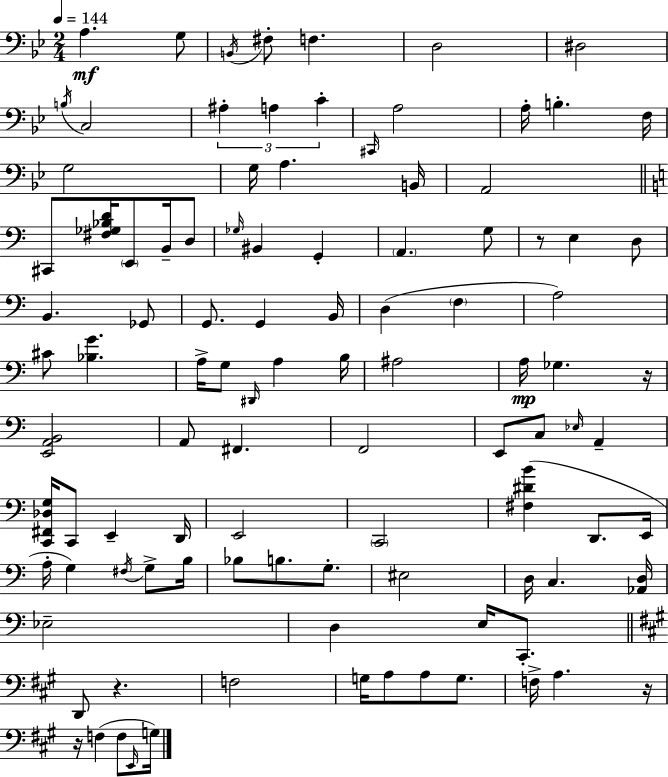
X:1
T:
M:2/4
L:1/8
Q:1/4=144
K:Bb clef=bass
!mf!A,3 G, | {/=B,,/2} .^F, =F,3 | D,4 | ^D,4 |
{/=B,/2} C,4 | (3.^A,2 =A,2 .C2 | {^C,,/2} A,4 | .A,/2 .=B,3 F,/2 |
G,4 | G,/2 A,3 =B,,/2 | A,,4 ||
K:C clef=bass
^C,, [^F,_G,_B,D]/2 E,, !tenuto!=B,,/2 D, | {_G,/2} ^B,,2 .=G,,2 | A,,3 G, | z E,2 D, |
B,,3 _G,, | G,,3/2 G,,2 B,,/2 | (D,2 F,2 | A,4) |
^C [_B,G]3 | !accent!A,/2 G, {^D,,/2} A,2 B,/2 | ^A,4 | !mp!A,/2 _G,3 z/2 |
[E,,A,,B,,]4 | A,, ^F,,3 | F,,4 | E,, C, {_E,/2} !tenuto!A,,2 |
[C,,^F,,_D,G,]/2 C,, !tenuto!E,,2 =D,,/2 | E,,4 | C,,4 | ([^F,^DB]2 =D,,3/2 E,,/2 |
.A,/2 G,2) {/^F,/2} !accent!G, B,/2 | _B, =B,3/2 .G,3/2 | ^E,4 | D,/2 C,3 [_A,,D,]/2 |
!tenuto!_E,4 | D,2 E,/2 .C,,3/2 ||
K:A clef=bass
D,, z3 | =F,4 | =G,/2 A, A, =G,3/2 | !accent!=F,/2 A,3 z/2 |
z/2 (=F,2 =F, {E,,/2} =G,/2) |]